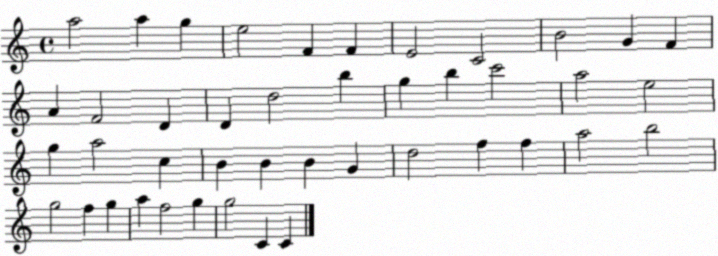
X:1
T:
M:C
L:1/8
K:C
a4 a2 g2 | e4 F2 F2 | E4 C4 | B4 G2 F2 |
A2 F4 D2 | D2 d4 b2 | g2 b2 c'4 | a4 e4 |
g2 a4 c2 | B2 B2 B2 G2 | d4 f2 f2 | a4 b4 |
g4 f2 g2 | a2 f4 g2 | g4 C2 C2 |]